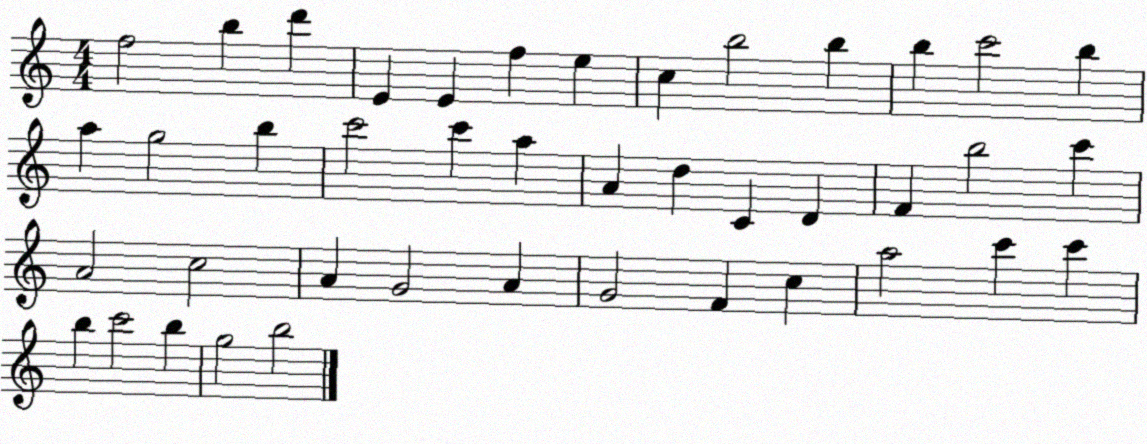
X:1
T:
M:4/4
L:1/8
K:C
f4 b2 d'2 | E2 E2 f2 e2 | c2 b4 b2 | b2 c'4 b2 |
a2 g4 b2 | c'4 c'2 a2 | A2 d2 C2 D2 | F2 b4 c'2 |
A4 c4 | A2 G4 A2 | G4 F2 c2 | a4 c'2 c'2 |
b2 c'4 b2 | g4 b4 |]